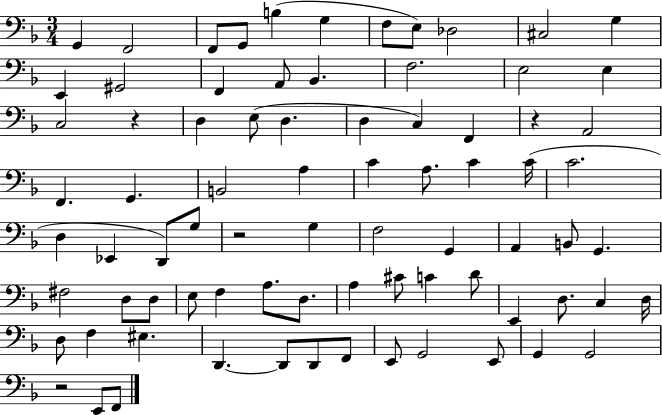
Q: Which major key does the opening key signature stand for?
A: F major